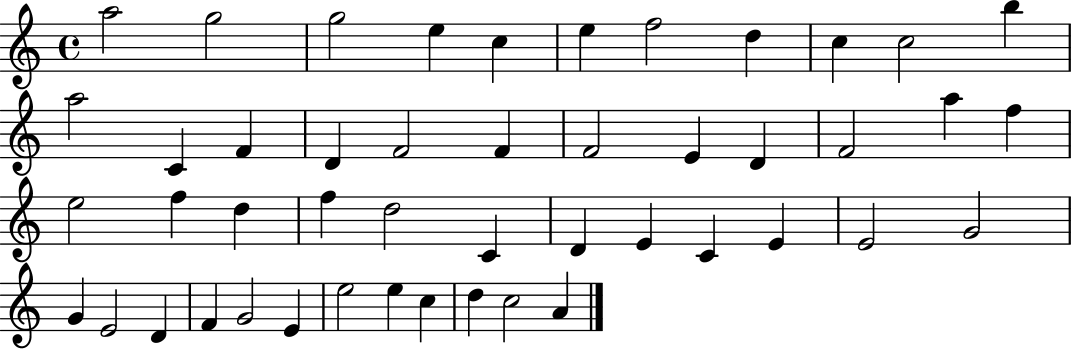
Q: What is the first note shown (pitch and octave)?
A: A5